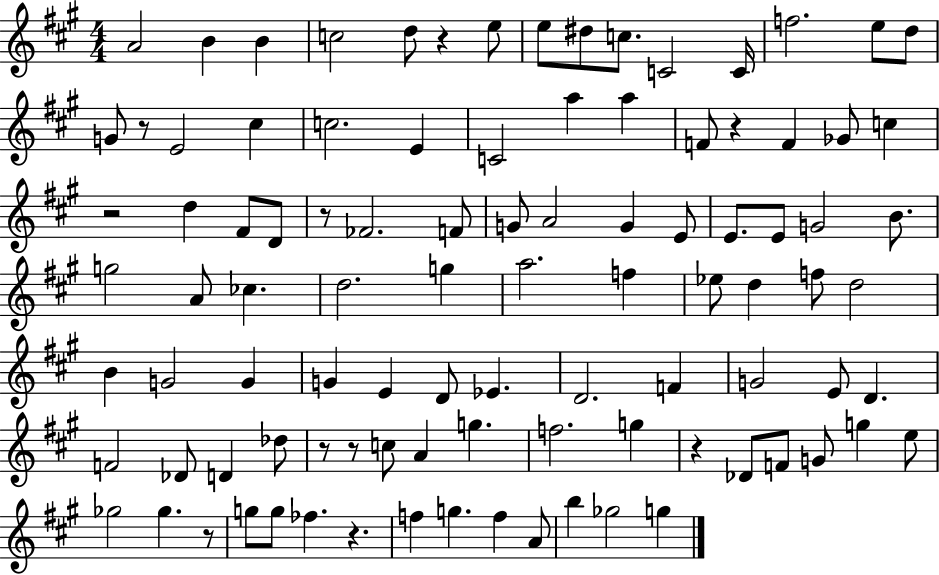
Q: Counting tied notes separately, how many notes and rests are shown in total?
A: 98